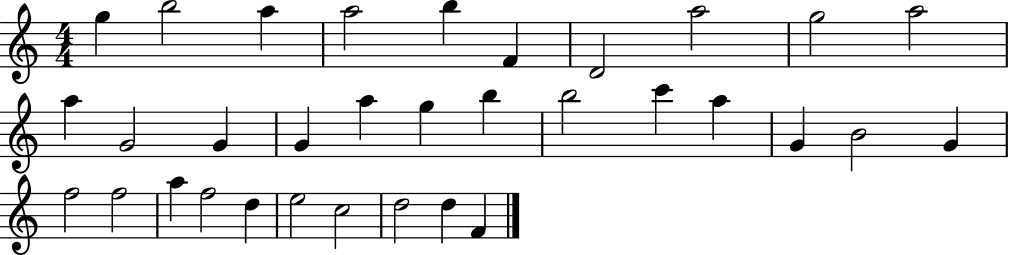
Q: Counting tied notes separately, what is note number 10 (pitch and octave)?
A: A5